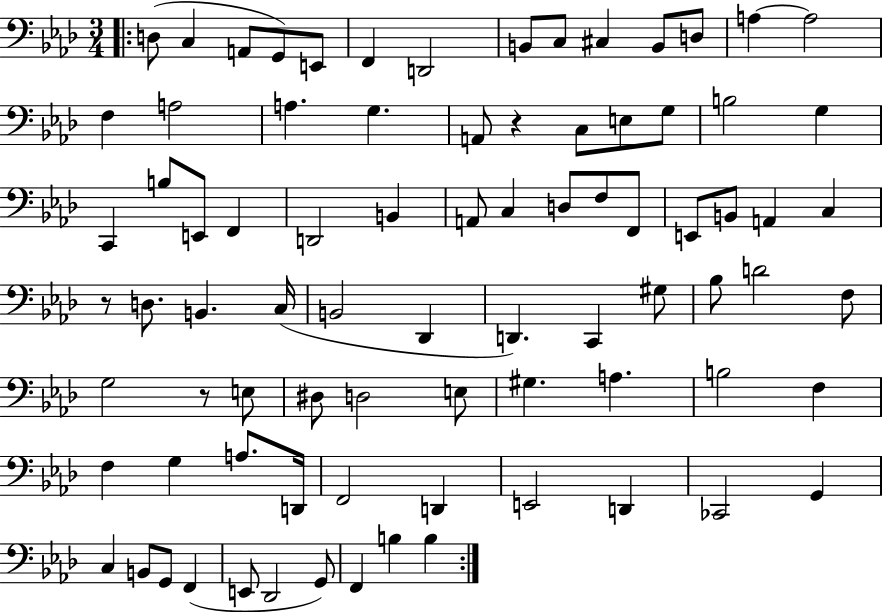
{
  \clef bass
  \numericTimeSignature
  \time 3/4
  \key aes \major
  \repeat volta 2 { \bar ".|:" d8( c4 a,8 g,8) e,8 | f,4 d,2 | b,8 c8 cis4 b,8 d8 | a4~ a2 | \break f4 a2 | a4. g4. | a,8 r4 c8 e8 g8 | b2 g4 | \break c,4 b8 e,8 f,4 | d,2 b,4 | a,8 c4 d8 f8 f,8 | e,8 b,8 a,4 c4 | \break r8 d8. b,4. c16( | b,2 des,4 | d,4.) c,4 gis8 | bes8 d'2 f8 | \break g2 r8 e8 | dis8 d2 e8 | gis4. a4. | b2 f4 | \break f4 g4 a8. d,16 | f,2 d,4 | e,2 d,4 | ces,2 g,4 | \break c4 b,8 g,8 f,4( | e,8 des,2 g,8) | f,4 b4 b4 | }
}